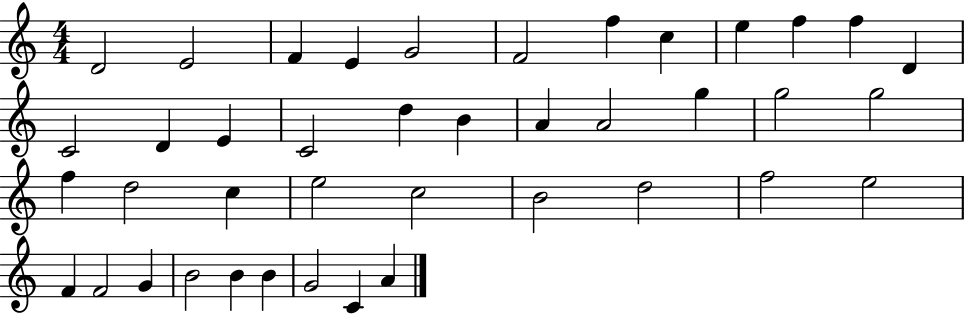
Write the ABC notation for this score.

X:1
T:
M:4/4
L:1/8
K:C
D4 E4 | F2 E2 G4 | F4 f2 c2 | e2 f2 f2 D2 |
C4 D2 E2 | C4 d2 B2 | A2 A4 g2 | g4 g4 |
f2 d4 c2 | e4 c4 | B4 d4 | f4 e4 |
F2 F4 G2 | B4 B2 B2 | G4 C2 A2 |]